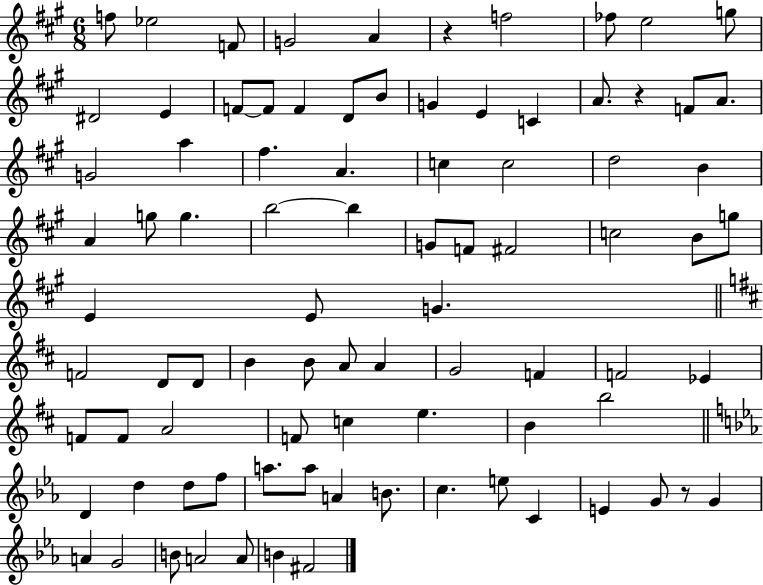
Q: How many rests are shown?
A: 3